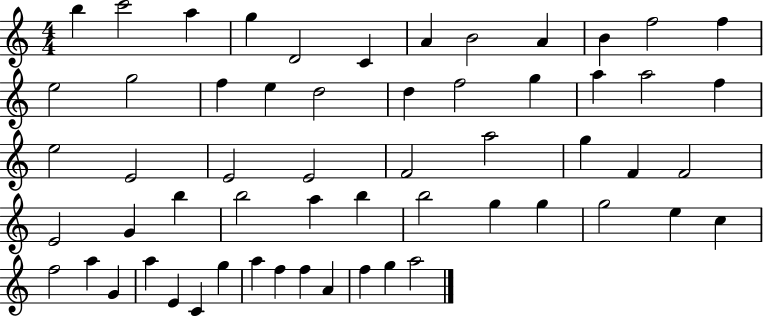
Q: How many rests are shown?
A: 0